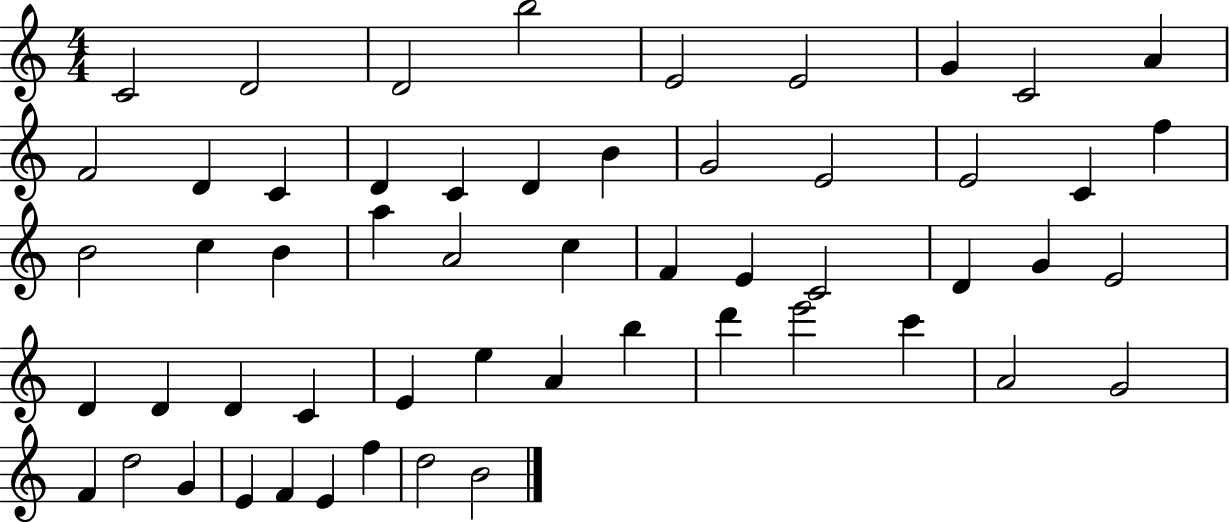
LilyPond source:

{
  \clef treble
  \numericTimeSignature
  \time 4/4
  \key c \major
  c'2 d'2 | d'2 b''2 | e'2 e'2 | g'4 c'2 a'4 | \break f'2 d'4 c'4 | d'4 c'4 d'4 b'4 | g'2 e'2 | e'2 c'4 f''4 | \break b'2 c''4 b'4 | a''4 a'2 c''4 | f'4 e'4 c'2 | d'4 g'4 e'2 | \break d'4 d'4 d'4 c'4 | e'4 e''4 a'4 b''4 | d'''4 e'''2 c'''4 | a'2 g'2 | \break f'4 d''2 g'4 | e'4 f'4 e'4 f''4 | d''2 b'2 | \bar "|."
}